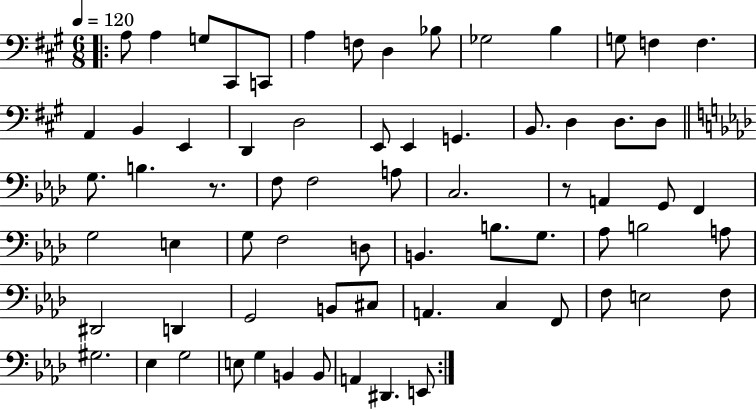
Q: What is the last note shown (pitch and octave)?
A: E2